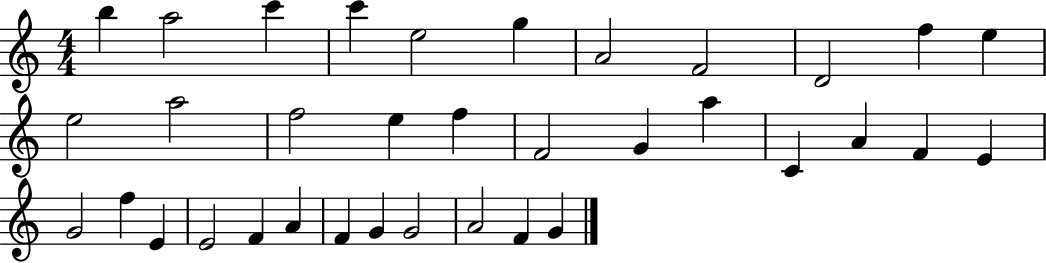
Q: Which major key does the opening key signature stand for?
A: C major